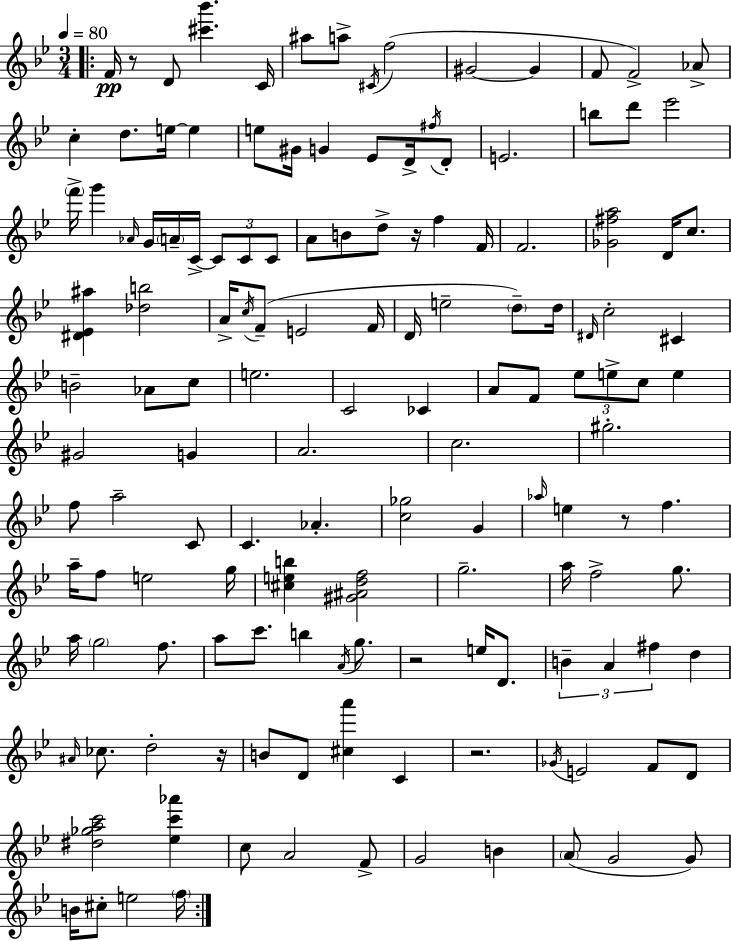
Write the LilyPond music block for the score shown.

{
  \clef treble
  \numericTimeSignature
  \time 3/4
  \key g \minor
  \tempo 4 = 80
  \repeat volta 2 { \bar ".|:" f'16\pp r8 d'8 <cis''' bes'''>4. c'16 | ais''8 a''8-> \acciaccatura { cis'16 } f''2( | gis'2~ gis'4 | f'8 f'2->) aes'8-> | \break c''4-. d''8. e''16~ e''4 | e''8 gis'16 g'4 ees'8 d'16-> \acciaccatura { fis''16 } d'8-. | e'2. | b''8 d'''8 ees'''2 | \break \parenthesize f'''16-> g'''4 \grace { aes'16 } g'16 \parenthesize a'16-- c'16->~ \tuplet 3/2 { c'8 c'8 c'8 } | a'8 b'8 d''8-> r16 f''4 f'16 | f'2. | <ges' fis'' a''>2 d'16 c''8. | \break <dis' ees' ais''>4 <des'' b''>2 | a'16-> \acciaccatura { c''16 } f'8--( e'2 f'16 | d'16 e''2-- \parenthesize d''8--) d''16 | \grace { dis'16 } c''2-. cis'4 | \break b'2-- aes'8 c''8 | e''2. | c'2 ces'4 | a'8 f'8 \tuplet 3/2 { ees''8 e''8-> c''8 } e''4 | \break gis'2 g'4 | a'2. | c''2. | gis''2.-. | \break f''8 a''2-- c'8 | c'4. aes'4.-. | <c'' ges''>2 g'4 | \grace { aes''16 } e''4 r8 f''4. | \break a''16-- f''8 e''2 g''16 | <cis'' e'' b''>4 <gis' ais' d'' f''>2 | g''2.-- | a''16 f''2-> g''8. | \break a''16 \parenthesize g''2 f''8. | a''8 c'''8. b''4 \acciaccatura { a'16 } g''8. | r2 e''16 d'8. | \tuplet 3/2 { b'4-- a'4 fis''4 } d''4 | \break \grace { ais'16 } ces''8. d''2-. r16 | b'8 d'8 <cis'' a'''>4 c'4 | r2. | \acciaccatura { ges'16 } e'2 f'8 d'8 | \break <dis'' ges'' a'' c'''>2 <ees'' c''' aes'''>4 | c''8 a'2 f'8-> | g'2 b'4 | \parenthesize a'8( g'2 g'8) | \break b'16 cis''8-. e''2 \parenthesize f''16 | }
}